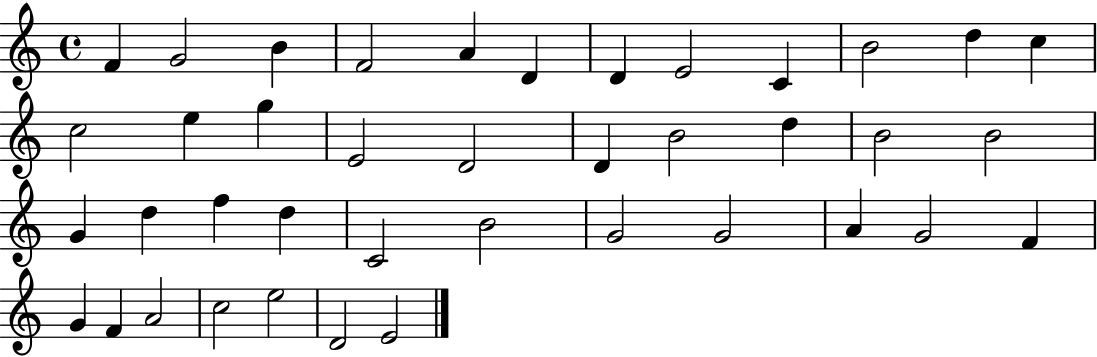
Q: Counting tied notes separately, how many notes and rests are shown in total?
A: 40